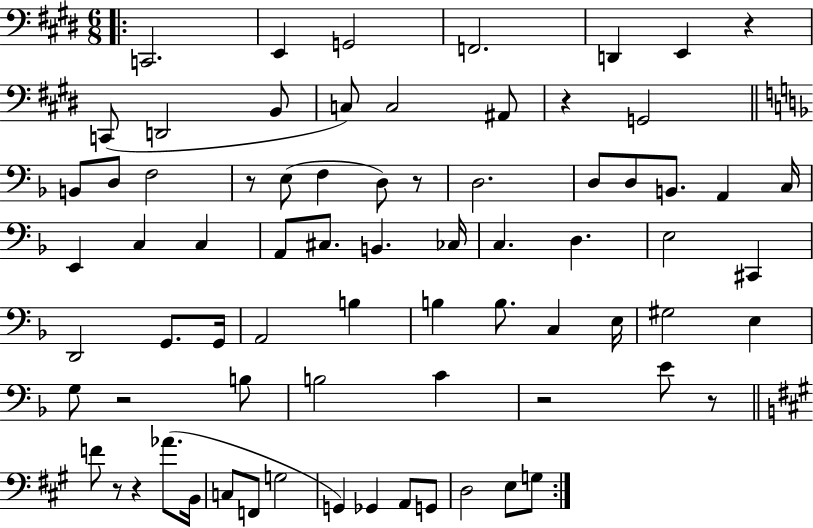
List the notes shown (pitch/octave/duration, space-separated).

C2/h. E2/q G2/h F2/h. D2/q E2/q R/q C2/e D2/h B2/e C3/e C3/h A#2/e R/q G2/h B2/e D3/e F3/h R/e E3/e F3/q D3/e R/e D3/h. D3/e D3/e B2/e. A2/q C3/s E2/q C3/q C3/q A2/e C#3/e. B2/q. Cb3/s C3/q. D3/q. E3/h C#2/q D2/h G2/e. G2/s A2/h B3/q B3/q B3/e. C3/q E3/s G#3/h E3/q G3/e R/h B3/e B3/h C4/q R/h E4/e R/e F4/e R/e R/q Ab4/e. B2/s C3/e F2/e G3/h G2/q Gb2/q A2/e G2/e D3/h E3/e G3/e